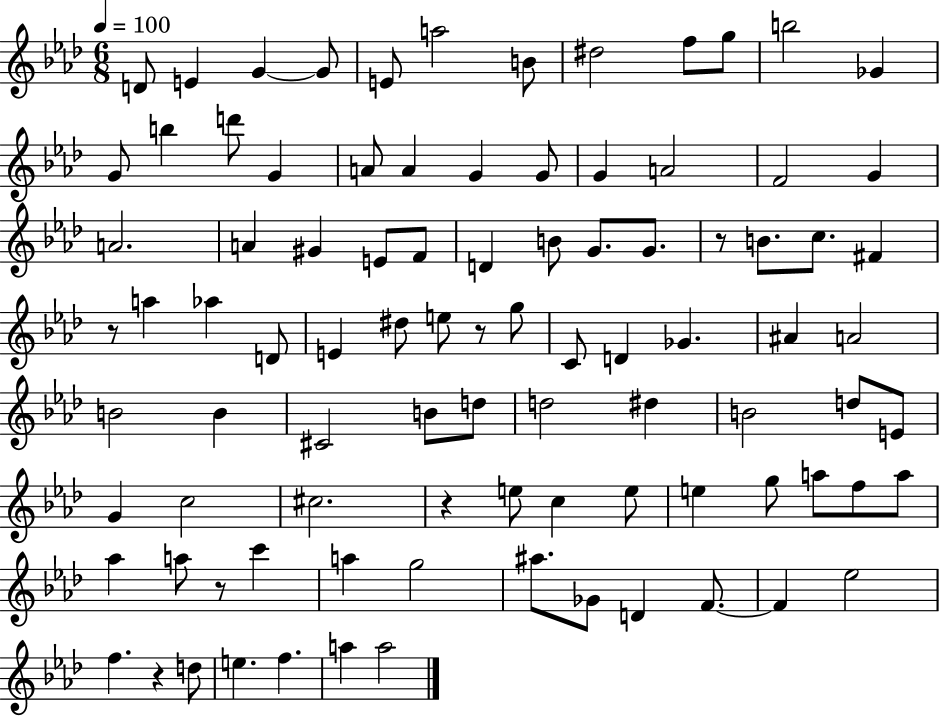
{
  \clef treble
  \numericTimeSignature
  \time 6/8
  \key aes \major
  \tempo 4 = 100
  d'8 e'4 g'4~ g'8 | e'8 a''2 b'8 | dis''2 f''8 g''8 | b''2 ges'4 | \break g'8 b''4 d'''8 g'4 | a'8 a'4 g'4 g'8 | g'4 a'2 | f'2 g'4 | \break a'2. | a'4 gis'4 e'8 f'8 | d'4 b'8 g'8. g'8. | r8 b'8. c''8. fis'4 | \break r8 a''4 aes''4 d'8 | e'4 dis''8 e''8 r8 g''8 | c'8 d'4 ges'4. | ais'4 a'2 | \break b'2 b'4 | cis'2 b'8 d''8 | d''2 dis''4 | b'2 d''8 e'8 | \break g'4 c''2 | cis''2. | r4 e''8 c''4 e''8 | e''4 g''8 a''8 f''8 a''8 | \break aes''4 a''8 r8 c'''4 | a''4 g''2 | ais''8. ges'8 d'4 f'8.~ | f'4 ees''2 | \break f''4. r4 d''8 | e''4. f''4. | a''4 a''2 | \bar "|."
}